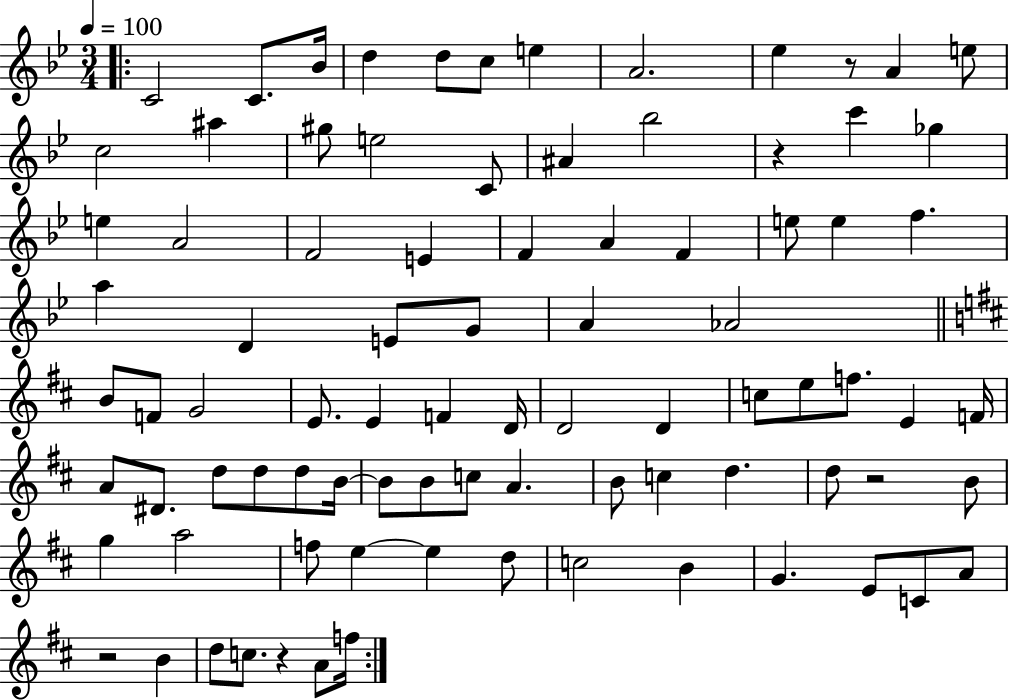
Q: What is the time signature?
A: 3/4